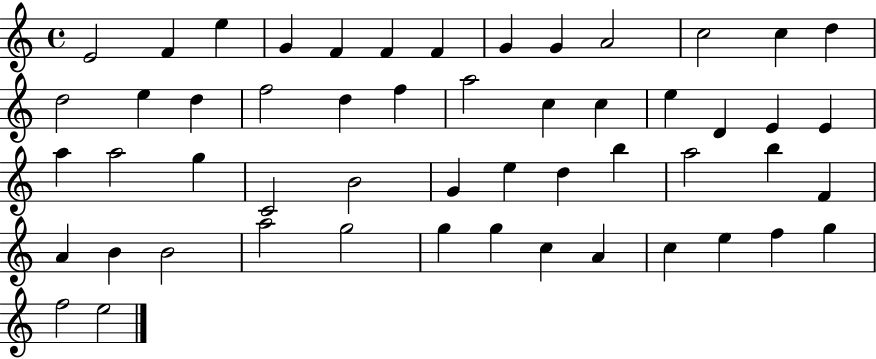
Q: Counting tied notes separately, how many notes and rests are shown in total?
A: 53